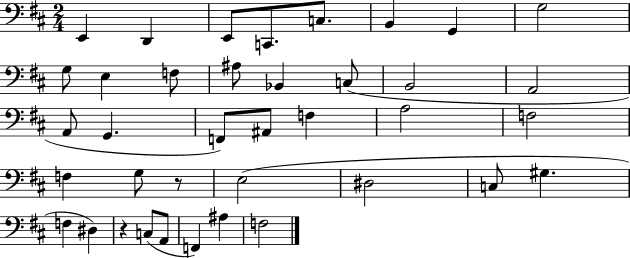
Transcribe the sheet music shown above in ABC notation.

X:1
T:
M:2/4
L:1/8
K:D clef=bass
E,,2 D,,2 | E,, =C,,3/2 =C,3/2 | B,,2 G,,2 | G,4 |
G, E,2 =F, | ^A, _B,,2 (=C, | B,,4 | A,,4 |
A,, G,,3 | =F,,) ^A,, =F,2 | A,4 | =F,4 |
=F,2 G, z | (E,4 | ^D,4 | =C, ^G,3 |
=F,2 ^D,2) | z2 (=C, A,, | =F,,2) ^A,2 | =F,4 |]